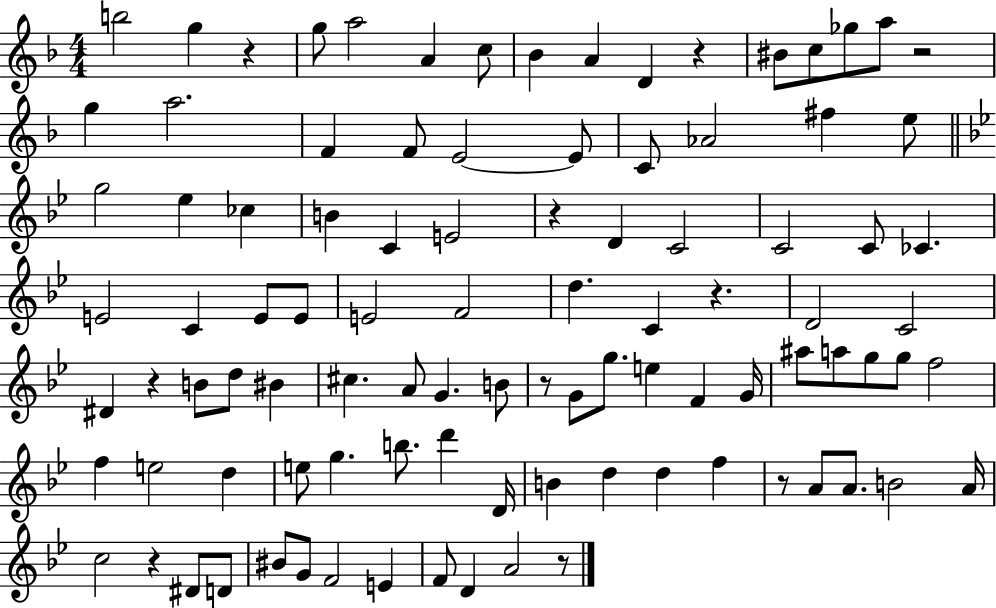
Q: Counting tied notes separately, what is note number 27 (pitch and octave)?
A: B4